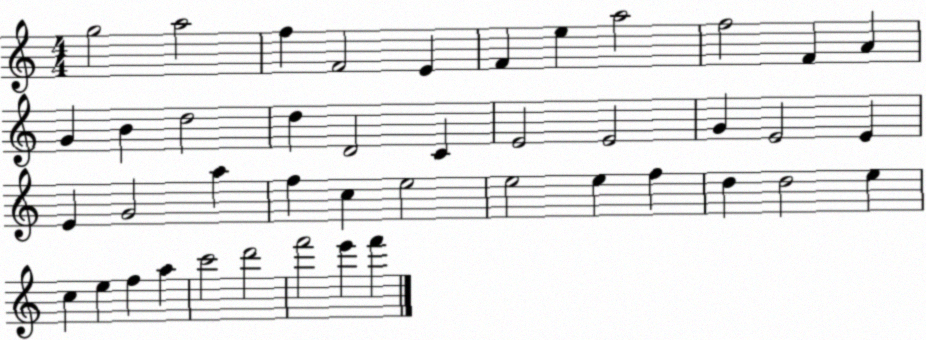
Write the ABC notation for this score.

X:1
T:
M:4/4
L:1/8
K:C
g4 a4 | f2 F4 E2 | F2 e2 a4 | f4 F2 A2 |
G2 B2 d4 | d2 D4 C2 | E4 E4 | G2 E4 E2 |
E2 G4 a2 | f2 c2 e4 | e4 e2 f2 | d2 d4 e2 |
c2 e2 f2 a2 | c'4 d'4 | f'4 e'2 f'2 |]